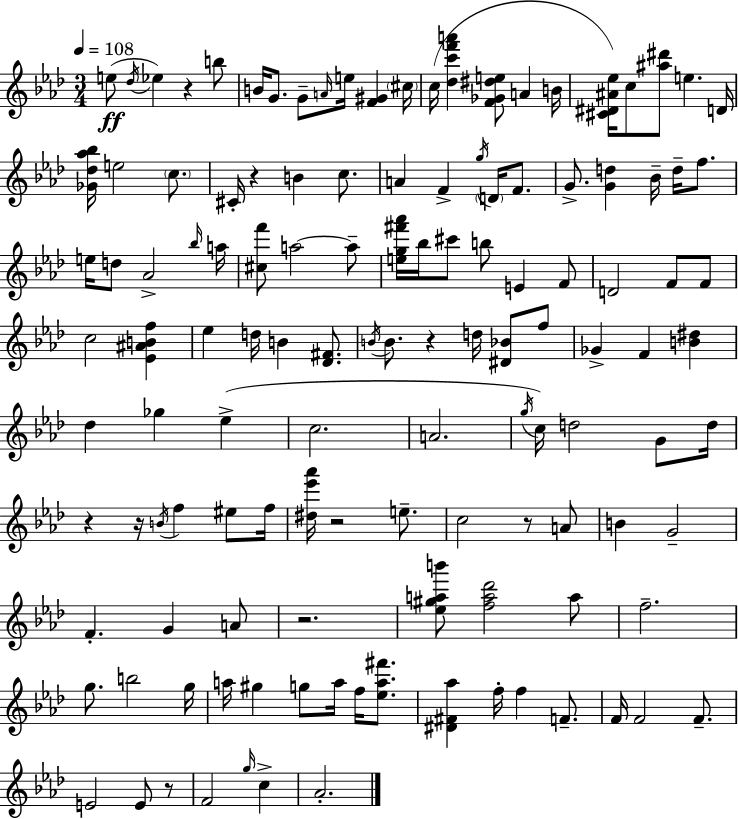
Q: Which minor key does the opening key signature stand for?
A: F minor